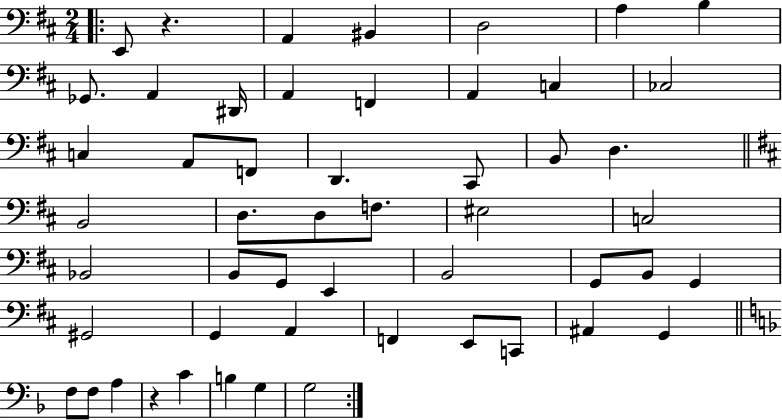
X:1
T:
M:2/4
L:1/8
K:D clef=bass
|: E,, z3 | A,,2 ^B,,2 | D,4 | A,2 B,2 |
_G,,3/2 A,,2 ^D,,/2 | A,,2 =F,,2 | A,,2 =C,2 | _C,4 |
=C,2 A,, =F,, | D,,3 C,, | B,, D,3 ||
K:Bm clef=bass
B,,4 | D,3/2 D, =F,3/2 | ^E,4 | =C,4 |
_B,,4 | B,, G,, E,,2 | B,,4 | G,, B,, G,,2 |
^G,,4 | G,,2 A,,2 | =F,,2 E,, =C,, | ^A,,2 G,,2 ||
K:F clef=bass
F, F, A,2 | z2 C2 | =B,2 G,2 | G,4 :|